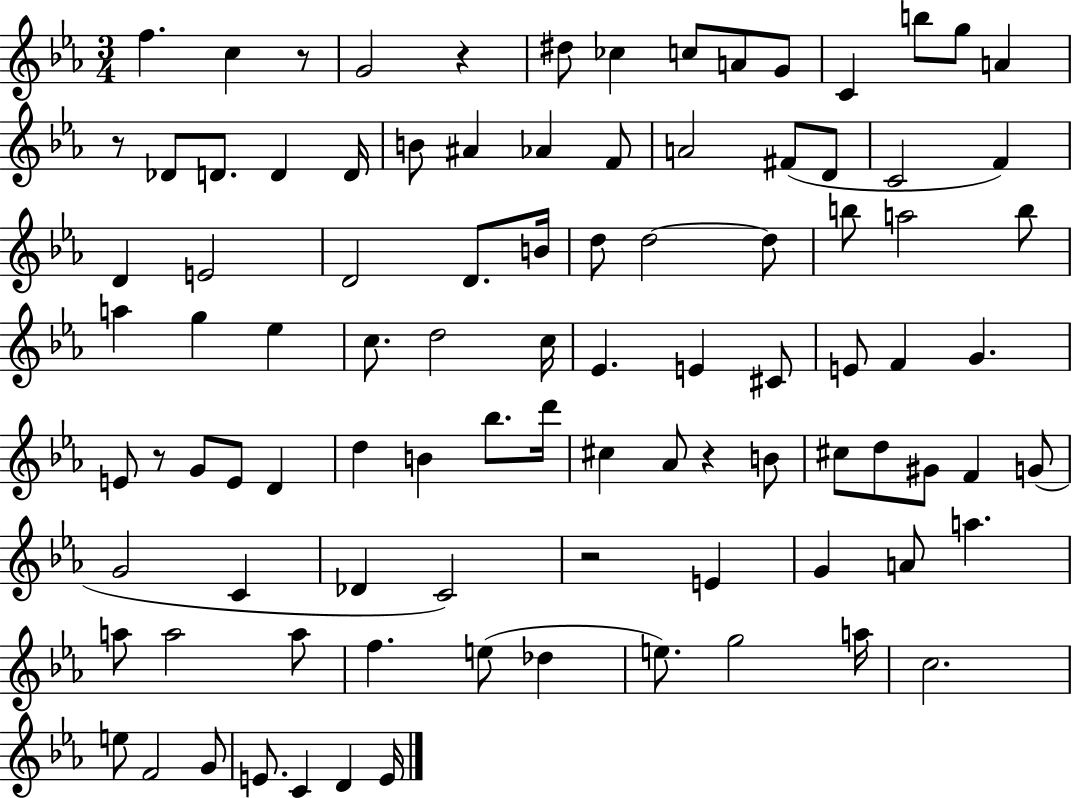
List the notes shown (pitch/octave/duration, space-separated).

F5/q. C5/q R/e G4/h R/q D#5/e Cb5/q C5/e A4/e G4/e C4/q B5/e G5/e A4/q R/e Db4/e D4/e. D4/q D4/s B4/e A#4/q Ab4/q F4/e A4/h F#4/e D4/e C4/h F4/q D4/q E4/h D4/h D4/e. B4/s D5/e D5/h D5/e B5/e A5/h B5/e A5/q G5/q Eb5/q C5/e. D5/h C5/s Eb4/q. E4/q C#4/e E4/e F4/q G4/q. E4/e R/e G4/e E4/e D4/q D5/q B4/q Bb5/e. D6/s C#5/q Ab4/e R/q B4/e C#5/e D5/e G#4/e F4/q G4/e G4/h C4/q Db4/q C4/h R/h E4/q G4/q A4/e A5/q. A5/e A5/h A5/e F5/q. E5/e Db5/q E5/e. G5/h A5/s C5/h. E5/e F4/h G4/e E4/e. C4/q D4/q E4/s